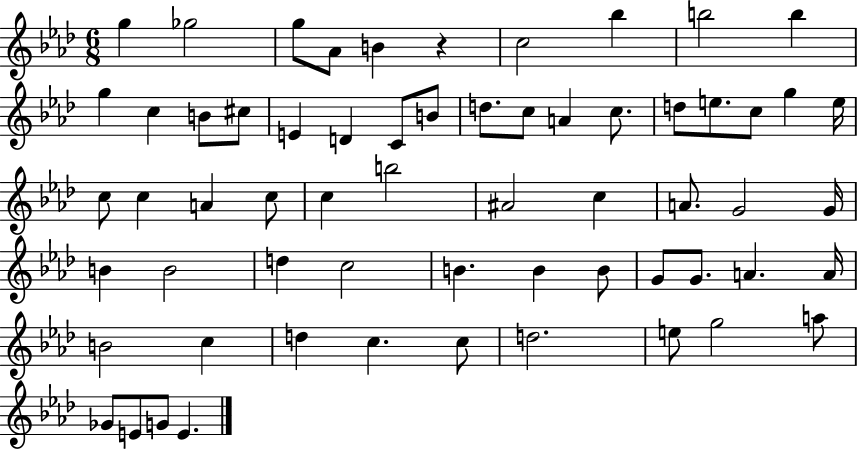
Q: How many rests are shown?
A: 1